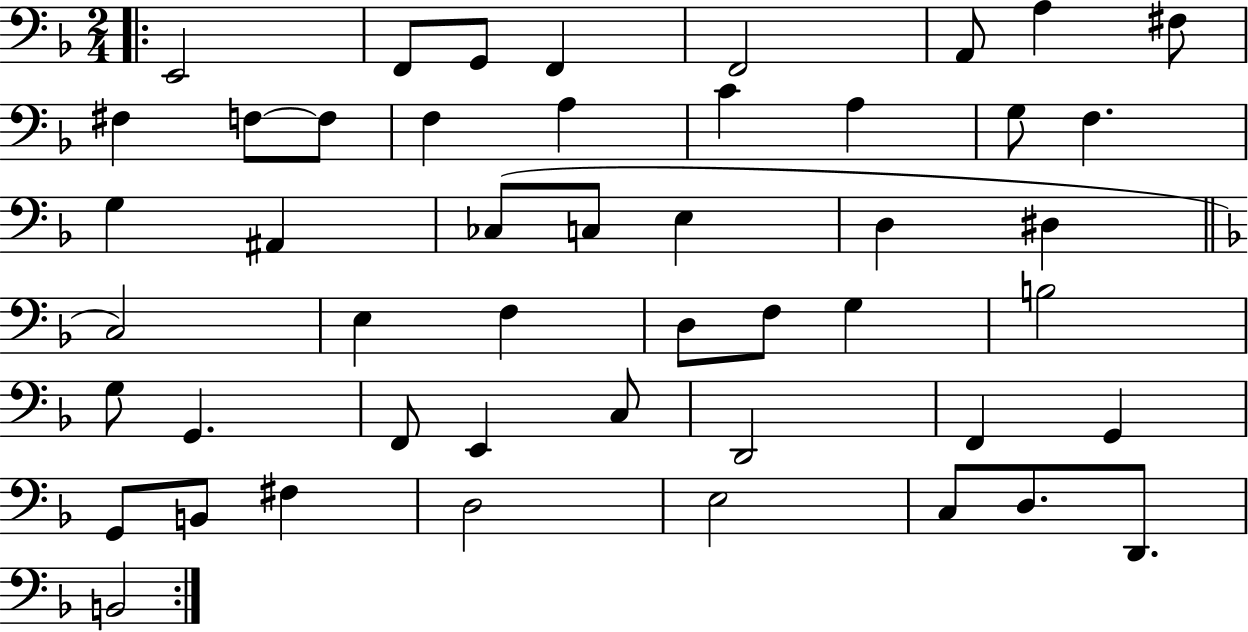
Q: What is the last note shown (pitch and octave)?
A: B2